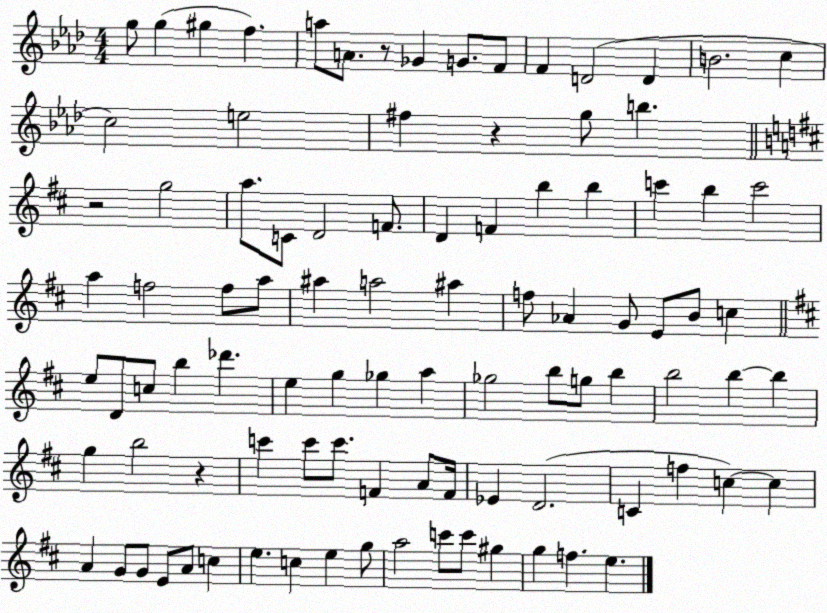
X:1
T:
M:4/4
L:1/8
K:Ab
g (g2 ^g2 f3) | =a =A3/2 z _G2 =G3/2 F | F2 (=D4 =D2 | =B6 c2 |
c4) =e4 | ^f2 z2 g =b3 ||
K:D
z4 g4 | a3/2 =C D4 =F3/2 | D2 =F2 b2 b2 | =c'2 b2 =c'4 |
a2 =f4 =f a | ^a2 =a4 ^a2 | =f _A2 G E B =c2 ||
K:D
e D =c b2 _d'3 | e2 g2 _g2 a2 | _g4 b =g b2 | b4 b2- b2 |
g2 b4 z2 | =c'2 =c' =c'3/2 =F2 A =F/2 | _E2 (D6 | =C2 =f2 =c2-) =c2 |
A2 G G E A =c2 | e3 =c2 e2 g | a4 =c' =c' ^g2 | g2 =f3 e3 |]